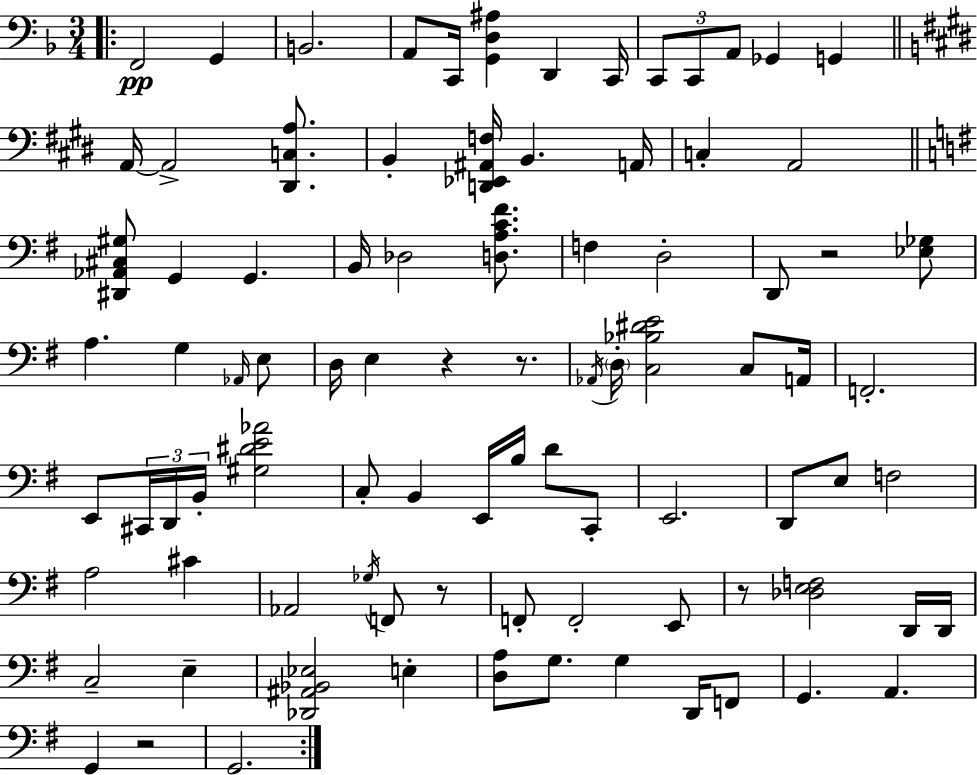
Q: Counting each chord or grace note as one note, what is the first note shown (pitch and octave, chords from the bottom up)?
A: F2